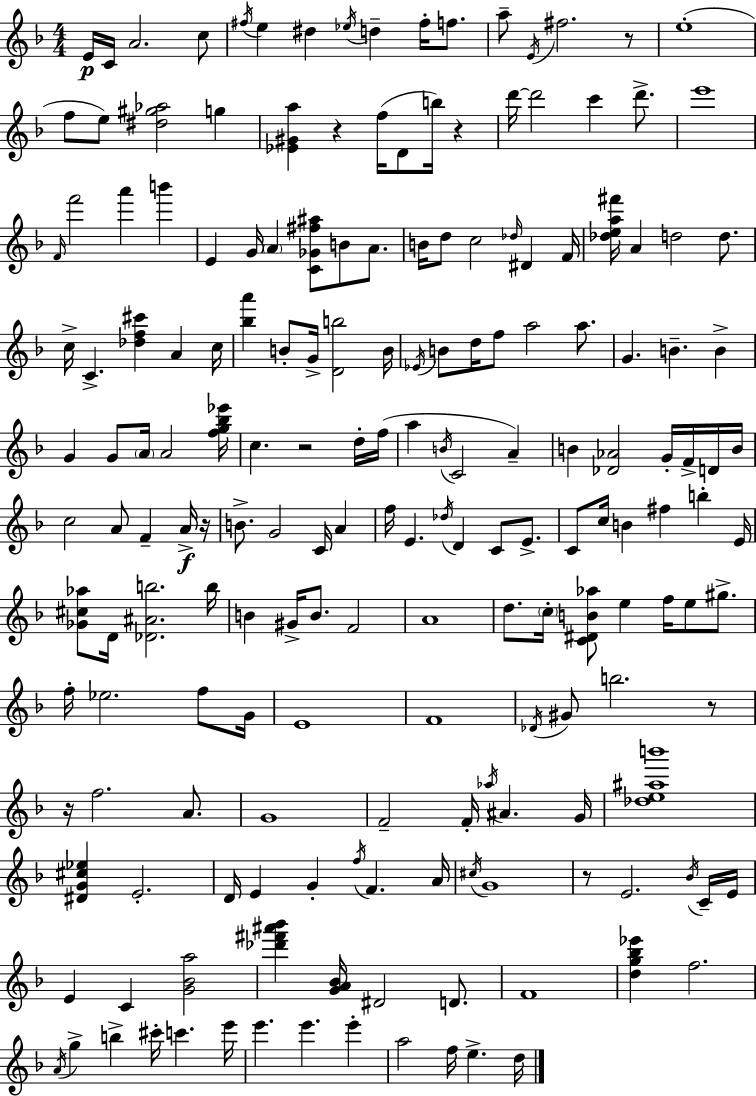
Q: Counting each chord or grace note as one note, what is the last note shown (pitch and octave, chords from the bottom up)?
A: D5